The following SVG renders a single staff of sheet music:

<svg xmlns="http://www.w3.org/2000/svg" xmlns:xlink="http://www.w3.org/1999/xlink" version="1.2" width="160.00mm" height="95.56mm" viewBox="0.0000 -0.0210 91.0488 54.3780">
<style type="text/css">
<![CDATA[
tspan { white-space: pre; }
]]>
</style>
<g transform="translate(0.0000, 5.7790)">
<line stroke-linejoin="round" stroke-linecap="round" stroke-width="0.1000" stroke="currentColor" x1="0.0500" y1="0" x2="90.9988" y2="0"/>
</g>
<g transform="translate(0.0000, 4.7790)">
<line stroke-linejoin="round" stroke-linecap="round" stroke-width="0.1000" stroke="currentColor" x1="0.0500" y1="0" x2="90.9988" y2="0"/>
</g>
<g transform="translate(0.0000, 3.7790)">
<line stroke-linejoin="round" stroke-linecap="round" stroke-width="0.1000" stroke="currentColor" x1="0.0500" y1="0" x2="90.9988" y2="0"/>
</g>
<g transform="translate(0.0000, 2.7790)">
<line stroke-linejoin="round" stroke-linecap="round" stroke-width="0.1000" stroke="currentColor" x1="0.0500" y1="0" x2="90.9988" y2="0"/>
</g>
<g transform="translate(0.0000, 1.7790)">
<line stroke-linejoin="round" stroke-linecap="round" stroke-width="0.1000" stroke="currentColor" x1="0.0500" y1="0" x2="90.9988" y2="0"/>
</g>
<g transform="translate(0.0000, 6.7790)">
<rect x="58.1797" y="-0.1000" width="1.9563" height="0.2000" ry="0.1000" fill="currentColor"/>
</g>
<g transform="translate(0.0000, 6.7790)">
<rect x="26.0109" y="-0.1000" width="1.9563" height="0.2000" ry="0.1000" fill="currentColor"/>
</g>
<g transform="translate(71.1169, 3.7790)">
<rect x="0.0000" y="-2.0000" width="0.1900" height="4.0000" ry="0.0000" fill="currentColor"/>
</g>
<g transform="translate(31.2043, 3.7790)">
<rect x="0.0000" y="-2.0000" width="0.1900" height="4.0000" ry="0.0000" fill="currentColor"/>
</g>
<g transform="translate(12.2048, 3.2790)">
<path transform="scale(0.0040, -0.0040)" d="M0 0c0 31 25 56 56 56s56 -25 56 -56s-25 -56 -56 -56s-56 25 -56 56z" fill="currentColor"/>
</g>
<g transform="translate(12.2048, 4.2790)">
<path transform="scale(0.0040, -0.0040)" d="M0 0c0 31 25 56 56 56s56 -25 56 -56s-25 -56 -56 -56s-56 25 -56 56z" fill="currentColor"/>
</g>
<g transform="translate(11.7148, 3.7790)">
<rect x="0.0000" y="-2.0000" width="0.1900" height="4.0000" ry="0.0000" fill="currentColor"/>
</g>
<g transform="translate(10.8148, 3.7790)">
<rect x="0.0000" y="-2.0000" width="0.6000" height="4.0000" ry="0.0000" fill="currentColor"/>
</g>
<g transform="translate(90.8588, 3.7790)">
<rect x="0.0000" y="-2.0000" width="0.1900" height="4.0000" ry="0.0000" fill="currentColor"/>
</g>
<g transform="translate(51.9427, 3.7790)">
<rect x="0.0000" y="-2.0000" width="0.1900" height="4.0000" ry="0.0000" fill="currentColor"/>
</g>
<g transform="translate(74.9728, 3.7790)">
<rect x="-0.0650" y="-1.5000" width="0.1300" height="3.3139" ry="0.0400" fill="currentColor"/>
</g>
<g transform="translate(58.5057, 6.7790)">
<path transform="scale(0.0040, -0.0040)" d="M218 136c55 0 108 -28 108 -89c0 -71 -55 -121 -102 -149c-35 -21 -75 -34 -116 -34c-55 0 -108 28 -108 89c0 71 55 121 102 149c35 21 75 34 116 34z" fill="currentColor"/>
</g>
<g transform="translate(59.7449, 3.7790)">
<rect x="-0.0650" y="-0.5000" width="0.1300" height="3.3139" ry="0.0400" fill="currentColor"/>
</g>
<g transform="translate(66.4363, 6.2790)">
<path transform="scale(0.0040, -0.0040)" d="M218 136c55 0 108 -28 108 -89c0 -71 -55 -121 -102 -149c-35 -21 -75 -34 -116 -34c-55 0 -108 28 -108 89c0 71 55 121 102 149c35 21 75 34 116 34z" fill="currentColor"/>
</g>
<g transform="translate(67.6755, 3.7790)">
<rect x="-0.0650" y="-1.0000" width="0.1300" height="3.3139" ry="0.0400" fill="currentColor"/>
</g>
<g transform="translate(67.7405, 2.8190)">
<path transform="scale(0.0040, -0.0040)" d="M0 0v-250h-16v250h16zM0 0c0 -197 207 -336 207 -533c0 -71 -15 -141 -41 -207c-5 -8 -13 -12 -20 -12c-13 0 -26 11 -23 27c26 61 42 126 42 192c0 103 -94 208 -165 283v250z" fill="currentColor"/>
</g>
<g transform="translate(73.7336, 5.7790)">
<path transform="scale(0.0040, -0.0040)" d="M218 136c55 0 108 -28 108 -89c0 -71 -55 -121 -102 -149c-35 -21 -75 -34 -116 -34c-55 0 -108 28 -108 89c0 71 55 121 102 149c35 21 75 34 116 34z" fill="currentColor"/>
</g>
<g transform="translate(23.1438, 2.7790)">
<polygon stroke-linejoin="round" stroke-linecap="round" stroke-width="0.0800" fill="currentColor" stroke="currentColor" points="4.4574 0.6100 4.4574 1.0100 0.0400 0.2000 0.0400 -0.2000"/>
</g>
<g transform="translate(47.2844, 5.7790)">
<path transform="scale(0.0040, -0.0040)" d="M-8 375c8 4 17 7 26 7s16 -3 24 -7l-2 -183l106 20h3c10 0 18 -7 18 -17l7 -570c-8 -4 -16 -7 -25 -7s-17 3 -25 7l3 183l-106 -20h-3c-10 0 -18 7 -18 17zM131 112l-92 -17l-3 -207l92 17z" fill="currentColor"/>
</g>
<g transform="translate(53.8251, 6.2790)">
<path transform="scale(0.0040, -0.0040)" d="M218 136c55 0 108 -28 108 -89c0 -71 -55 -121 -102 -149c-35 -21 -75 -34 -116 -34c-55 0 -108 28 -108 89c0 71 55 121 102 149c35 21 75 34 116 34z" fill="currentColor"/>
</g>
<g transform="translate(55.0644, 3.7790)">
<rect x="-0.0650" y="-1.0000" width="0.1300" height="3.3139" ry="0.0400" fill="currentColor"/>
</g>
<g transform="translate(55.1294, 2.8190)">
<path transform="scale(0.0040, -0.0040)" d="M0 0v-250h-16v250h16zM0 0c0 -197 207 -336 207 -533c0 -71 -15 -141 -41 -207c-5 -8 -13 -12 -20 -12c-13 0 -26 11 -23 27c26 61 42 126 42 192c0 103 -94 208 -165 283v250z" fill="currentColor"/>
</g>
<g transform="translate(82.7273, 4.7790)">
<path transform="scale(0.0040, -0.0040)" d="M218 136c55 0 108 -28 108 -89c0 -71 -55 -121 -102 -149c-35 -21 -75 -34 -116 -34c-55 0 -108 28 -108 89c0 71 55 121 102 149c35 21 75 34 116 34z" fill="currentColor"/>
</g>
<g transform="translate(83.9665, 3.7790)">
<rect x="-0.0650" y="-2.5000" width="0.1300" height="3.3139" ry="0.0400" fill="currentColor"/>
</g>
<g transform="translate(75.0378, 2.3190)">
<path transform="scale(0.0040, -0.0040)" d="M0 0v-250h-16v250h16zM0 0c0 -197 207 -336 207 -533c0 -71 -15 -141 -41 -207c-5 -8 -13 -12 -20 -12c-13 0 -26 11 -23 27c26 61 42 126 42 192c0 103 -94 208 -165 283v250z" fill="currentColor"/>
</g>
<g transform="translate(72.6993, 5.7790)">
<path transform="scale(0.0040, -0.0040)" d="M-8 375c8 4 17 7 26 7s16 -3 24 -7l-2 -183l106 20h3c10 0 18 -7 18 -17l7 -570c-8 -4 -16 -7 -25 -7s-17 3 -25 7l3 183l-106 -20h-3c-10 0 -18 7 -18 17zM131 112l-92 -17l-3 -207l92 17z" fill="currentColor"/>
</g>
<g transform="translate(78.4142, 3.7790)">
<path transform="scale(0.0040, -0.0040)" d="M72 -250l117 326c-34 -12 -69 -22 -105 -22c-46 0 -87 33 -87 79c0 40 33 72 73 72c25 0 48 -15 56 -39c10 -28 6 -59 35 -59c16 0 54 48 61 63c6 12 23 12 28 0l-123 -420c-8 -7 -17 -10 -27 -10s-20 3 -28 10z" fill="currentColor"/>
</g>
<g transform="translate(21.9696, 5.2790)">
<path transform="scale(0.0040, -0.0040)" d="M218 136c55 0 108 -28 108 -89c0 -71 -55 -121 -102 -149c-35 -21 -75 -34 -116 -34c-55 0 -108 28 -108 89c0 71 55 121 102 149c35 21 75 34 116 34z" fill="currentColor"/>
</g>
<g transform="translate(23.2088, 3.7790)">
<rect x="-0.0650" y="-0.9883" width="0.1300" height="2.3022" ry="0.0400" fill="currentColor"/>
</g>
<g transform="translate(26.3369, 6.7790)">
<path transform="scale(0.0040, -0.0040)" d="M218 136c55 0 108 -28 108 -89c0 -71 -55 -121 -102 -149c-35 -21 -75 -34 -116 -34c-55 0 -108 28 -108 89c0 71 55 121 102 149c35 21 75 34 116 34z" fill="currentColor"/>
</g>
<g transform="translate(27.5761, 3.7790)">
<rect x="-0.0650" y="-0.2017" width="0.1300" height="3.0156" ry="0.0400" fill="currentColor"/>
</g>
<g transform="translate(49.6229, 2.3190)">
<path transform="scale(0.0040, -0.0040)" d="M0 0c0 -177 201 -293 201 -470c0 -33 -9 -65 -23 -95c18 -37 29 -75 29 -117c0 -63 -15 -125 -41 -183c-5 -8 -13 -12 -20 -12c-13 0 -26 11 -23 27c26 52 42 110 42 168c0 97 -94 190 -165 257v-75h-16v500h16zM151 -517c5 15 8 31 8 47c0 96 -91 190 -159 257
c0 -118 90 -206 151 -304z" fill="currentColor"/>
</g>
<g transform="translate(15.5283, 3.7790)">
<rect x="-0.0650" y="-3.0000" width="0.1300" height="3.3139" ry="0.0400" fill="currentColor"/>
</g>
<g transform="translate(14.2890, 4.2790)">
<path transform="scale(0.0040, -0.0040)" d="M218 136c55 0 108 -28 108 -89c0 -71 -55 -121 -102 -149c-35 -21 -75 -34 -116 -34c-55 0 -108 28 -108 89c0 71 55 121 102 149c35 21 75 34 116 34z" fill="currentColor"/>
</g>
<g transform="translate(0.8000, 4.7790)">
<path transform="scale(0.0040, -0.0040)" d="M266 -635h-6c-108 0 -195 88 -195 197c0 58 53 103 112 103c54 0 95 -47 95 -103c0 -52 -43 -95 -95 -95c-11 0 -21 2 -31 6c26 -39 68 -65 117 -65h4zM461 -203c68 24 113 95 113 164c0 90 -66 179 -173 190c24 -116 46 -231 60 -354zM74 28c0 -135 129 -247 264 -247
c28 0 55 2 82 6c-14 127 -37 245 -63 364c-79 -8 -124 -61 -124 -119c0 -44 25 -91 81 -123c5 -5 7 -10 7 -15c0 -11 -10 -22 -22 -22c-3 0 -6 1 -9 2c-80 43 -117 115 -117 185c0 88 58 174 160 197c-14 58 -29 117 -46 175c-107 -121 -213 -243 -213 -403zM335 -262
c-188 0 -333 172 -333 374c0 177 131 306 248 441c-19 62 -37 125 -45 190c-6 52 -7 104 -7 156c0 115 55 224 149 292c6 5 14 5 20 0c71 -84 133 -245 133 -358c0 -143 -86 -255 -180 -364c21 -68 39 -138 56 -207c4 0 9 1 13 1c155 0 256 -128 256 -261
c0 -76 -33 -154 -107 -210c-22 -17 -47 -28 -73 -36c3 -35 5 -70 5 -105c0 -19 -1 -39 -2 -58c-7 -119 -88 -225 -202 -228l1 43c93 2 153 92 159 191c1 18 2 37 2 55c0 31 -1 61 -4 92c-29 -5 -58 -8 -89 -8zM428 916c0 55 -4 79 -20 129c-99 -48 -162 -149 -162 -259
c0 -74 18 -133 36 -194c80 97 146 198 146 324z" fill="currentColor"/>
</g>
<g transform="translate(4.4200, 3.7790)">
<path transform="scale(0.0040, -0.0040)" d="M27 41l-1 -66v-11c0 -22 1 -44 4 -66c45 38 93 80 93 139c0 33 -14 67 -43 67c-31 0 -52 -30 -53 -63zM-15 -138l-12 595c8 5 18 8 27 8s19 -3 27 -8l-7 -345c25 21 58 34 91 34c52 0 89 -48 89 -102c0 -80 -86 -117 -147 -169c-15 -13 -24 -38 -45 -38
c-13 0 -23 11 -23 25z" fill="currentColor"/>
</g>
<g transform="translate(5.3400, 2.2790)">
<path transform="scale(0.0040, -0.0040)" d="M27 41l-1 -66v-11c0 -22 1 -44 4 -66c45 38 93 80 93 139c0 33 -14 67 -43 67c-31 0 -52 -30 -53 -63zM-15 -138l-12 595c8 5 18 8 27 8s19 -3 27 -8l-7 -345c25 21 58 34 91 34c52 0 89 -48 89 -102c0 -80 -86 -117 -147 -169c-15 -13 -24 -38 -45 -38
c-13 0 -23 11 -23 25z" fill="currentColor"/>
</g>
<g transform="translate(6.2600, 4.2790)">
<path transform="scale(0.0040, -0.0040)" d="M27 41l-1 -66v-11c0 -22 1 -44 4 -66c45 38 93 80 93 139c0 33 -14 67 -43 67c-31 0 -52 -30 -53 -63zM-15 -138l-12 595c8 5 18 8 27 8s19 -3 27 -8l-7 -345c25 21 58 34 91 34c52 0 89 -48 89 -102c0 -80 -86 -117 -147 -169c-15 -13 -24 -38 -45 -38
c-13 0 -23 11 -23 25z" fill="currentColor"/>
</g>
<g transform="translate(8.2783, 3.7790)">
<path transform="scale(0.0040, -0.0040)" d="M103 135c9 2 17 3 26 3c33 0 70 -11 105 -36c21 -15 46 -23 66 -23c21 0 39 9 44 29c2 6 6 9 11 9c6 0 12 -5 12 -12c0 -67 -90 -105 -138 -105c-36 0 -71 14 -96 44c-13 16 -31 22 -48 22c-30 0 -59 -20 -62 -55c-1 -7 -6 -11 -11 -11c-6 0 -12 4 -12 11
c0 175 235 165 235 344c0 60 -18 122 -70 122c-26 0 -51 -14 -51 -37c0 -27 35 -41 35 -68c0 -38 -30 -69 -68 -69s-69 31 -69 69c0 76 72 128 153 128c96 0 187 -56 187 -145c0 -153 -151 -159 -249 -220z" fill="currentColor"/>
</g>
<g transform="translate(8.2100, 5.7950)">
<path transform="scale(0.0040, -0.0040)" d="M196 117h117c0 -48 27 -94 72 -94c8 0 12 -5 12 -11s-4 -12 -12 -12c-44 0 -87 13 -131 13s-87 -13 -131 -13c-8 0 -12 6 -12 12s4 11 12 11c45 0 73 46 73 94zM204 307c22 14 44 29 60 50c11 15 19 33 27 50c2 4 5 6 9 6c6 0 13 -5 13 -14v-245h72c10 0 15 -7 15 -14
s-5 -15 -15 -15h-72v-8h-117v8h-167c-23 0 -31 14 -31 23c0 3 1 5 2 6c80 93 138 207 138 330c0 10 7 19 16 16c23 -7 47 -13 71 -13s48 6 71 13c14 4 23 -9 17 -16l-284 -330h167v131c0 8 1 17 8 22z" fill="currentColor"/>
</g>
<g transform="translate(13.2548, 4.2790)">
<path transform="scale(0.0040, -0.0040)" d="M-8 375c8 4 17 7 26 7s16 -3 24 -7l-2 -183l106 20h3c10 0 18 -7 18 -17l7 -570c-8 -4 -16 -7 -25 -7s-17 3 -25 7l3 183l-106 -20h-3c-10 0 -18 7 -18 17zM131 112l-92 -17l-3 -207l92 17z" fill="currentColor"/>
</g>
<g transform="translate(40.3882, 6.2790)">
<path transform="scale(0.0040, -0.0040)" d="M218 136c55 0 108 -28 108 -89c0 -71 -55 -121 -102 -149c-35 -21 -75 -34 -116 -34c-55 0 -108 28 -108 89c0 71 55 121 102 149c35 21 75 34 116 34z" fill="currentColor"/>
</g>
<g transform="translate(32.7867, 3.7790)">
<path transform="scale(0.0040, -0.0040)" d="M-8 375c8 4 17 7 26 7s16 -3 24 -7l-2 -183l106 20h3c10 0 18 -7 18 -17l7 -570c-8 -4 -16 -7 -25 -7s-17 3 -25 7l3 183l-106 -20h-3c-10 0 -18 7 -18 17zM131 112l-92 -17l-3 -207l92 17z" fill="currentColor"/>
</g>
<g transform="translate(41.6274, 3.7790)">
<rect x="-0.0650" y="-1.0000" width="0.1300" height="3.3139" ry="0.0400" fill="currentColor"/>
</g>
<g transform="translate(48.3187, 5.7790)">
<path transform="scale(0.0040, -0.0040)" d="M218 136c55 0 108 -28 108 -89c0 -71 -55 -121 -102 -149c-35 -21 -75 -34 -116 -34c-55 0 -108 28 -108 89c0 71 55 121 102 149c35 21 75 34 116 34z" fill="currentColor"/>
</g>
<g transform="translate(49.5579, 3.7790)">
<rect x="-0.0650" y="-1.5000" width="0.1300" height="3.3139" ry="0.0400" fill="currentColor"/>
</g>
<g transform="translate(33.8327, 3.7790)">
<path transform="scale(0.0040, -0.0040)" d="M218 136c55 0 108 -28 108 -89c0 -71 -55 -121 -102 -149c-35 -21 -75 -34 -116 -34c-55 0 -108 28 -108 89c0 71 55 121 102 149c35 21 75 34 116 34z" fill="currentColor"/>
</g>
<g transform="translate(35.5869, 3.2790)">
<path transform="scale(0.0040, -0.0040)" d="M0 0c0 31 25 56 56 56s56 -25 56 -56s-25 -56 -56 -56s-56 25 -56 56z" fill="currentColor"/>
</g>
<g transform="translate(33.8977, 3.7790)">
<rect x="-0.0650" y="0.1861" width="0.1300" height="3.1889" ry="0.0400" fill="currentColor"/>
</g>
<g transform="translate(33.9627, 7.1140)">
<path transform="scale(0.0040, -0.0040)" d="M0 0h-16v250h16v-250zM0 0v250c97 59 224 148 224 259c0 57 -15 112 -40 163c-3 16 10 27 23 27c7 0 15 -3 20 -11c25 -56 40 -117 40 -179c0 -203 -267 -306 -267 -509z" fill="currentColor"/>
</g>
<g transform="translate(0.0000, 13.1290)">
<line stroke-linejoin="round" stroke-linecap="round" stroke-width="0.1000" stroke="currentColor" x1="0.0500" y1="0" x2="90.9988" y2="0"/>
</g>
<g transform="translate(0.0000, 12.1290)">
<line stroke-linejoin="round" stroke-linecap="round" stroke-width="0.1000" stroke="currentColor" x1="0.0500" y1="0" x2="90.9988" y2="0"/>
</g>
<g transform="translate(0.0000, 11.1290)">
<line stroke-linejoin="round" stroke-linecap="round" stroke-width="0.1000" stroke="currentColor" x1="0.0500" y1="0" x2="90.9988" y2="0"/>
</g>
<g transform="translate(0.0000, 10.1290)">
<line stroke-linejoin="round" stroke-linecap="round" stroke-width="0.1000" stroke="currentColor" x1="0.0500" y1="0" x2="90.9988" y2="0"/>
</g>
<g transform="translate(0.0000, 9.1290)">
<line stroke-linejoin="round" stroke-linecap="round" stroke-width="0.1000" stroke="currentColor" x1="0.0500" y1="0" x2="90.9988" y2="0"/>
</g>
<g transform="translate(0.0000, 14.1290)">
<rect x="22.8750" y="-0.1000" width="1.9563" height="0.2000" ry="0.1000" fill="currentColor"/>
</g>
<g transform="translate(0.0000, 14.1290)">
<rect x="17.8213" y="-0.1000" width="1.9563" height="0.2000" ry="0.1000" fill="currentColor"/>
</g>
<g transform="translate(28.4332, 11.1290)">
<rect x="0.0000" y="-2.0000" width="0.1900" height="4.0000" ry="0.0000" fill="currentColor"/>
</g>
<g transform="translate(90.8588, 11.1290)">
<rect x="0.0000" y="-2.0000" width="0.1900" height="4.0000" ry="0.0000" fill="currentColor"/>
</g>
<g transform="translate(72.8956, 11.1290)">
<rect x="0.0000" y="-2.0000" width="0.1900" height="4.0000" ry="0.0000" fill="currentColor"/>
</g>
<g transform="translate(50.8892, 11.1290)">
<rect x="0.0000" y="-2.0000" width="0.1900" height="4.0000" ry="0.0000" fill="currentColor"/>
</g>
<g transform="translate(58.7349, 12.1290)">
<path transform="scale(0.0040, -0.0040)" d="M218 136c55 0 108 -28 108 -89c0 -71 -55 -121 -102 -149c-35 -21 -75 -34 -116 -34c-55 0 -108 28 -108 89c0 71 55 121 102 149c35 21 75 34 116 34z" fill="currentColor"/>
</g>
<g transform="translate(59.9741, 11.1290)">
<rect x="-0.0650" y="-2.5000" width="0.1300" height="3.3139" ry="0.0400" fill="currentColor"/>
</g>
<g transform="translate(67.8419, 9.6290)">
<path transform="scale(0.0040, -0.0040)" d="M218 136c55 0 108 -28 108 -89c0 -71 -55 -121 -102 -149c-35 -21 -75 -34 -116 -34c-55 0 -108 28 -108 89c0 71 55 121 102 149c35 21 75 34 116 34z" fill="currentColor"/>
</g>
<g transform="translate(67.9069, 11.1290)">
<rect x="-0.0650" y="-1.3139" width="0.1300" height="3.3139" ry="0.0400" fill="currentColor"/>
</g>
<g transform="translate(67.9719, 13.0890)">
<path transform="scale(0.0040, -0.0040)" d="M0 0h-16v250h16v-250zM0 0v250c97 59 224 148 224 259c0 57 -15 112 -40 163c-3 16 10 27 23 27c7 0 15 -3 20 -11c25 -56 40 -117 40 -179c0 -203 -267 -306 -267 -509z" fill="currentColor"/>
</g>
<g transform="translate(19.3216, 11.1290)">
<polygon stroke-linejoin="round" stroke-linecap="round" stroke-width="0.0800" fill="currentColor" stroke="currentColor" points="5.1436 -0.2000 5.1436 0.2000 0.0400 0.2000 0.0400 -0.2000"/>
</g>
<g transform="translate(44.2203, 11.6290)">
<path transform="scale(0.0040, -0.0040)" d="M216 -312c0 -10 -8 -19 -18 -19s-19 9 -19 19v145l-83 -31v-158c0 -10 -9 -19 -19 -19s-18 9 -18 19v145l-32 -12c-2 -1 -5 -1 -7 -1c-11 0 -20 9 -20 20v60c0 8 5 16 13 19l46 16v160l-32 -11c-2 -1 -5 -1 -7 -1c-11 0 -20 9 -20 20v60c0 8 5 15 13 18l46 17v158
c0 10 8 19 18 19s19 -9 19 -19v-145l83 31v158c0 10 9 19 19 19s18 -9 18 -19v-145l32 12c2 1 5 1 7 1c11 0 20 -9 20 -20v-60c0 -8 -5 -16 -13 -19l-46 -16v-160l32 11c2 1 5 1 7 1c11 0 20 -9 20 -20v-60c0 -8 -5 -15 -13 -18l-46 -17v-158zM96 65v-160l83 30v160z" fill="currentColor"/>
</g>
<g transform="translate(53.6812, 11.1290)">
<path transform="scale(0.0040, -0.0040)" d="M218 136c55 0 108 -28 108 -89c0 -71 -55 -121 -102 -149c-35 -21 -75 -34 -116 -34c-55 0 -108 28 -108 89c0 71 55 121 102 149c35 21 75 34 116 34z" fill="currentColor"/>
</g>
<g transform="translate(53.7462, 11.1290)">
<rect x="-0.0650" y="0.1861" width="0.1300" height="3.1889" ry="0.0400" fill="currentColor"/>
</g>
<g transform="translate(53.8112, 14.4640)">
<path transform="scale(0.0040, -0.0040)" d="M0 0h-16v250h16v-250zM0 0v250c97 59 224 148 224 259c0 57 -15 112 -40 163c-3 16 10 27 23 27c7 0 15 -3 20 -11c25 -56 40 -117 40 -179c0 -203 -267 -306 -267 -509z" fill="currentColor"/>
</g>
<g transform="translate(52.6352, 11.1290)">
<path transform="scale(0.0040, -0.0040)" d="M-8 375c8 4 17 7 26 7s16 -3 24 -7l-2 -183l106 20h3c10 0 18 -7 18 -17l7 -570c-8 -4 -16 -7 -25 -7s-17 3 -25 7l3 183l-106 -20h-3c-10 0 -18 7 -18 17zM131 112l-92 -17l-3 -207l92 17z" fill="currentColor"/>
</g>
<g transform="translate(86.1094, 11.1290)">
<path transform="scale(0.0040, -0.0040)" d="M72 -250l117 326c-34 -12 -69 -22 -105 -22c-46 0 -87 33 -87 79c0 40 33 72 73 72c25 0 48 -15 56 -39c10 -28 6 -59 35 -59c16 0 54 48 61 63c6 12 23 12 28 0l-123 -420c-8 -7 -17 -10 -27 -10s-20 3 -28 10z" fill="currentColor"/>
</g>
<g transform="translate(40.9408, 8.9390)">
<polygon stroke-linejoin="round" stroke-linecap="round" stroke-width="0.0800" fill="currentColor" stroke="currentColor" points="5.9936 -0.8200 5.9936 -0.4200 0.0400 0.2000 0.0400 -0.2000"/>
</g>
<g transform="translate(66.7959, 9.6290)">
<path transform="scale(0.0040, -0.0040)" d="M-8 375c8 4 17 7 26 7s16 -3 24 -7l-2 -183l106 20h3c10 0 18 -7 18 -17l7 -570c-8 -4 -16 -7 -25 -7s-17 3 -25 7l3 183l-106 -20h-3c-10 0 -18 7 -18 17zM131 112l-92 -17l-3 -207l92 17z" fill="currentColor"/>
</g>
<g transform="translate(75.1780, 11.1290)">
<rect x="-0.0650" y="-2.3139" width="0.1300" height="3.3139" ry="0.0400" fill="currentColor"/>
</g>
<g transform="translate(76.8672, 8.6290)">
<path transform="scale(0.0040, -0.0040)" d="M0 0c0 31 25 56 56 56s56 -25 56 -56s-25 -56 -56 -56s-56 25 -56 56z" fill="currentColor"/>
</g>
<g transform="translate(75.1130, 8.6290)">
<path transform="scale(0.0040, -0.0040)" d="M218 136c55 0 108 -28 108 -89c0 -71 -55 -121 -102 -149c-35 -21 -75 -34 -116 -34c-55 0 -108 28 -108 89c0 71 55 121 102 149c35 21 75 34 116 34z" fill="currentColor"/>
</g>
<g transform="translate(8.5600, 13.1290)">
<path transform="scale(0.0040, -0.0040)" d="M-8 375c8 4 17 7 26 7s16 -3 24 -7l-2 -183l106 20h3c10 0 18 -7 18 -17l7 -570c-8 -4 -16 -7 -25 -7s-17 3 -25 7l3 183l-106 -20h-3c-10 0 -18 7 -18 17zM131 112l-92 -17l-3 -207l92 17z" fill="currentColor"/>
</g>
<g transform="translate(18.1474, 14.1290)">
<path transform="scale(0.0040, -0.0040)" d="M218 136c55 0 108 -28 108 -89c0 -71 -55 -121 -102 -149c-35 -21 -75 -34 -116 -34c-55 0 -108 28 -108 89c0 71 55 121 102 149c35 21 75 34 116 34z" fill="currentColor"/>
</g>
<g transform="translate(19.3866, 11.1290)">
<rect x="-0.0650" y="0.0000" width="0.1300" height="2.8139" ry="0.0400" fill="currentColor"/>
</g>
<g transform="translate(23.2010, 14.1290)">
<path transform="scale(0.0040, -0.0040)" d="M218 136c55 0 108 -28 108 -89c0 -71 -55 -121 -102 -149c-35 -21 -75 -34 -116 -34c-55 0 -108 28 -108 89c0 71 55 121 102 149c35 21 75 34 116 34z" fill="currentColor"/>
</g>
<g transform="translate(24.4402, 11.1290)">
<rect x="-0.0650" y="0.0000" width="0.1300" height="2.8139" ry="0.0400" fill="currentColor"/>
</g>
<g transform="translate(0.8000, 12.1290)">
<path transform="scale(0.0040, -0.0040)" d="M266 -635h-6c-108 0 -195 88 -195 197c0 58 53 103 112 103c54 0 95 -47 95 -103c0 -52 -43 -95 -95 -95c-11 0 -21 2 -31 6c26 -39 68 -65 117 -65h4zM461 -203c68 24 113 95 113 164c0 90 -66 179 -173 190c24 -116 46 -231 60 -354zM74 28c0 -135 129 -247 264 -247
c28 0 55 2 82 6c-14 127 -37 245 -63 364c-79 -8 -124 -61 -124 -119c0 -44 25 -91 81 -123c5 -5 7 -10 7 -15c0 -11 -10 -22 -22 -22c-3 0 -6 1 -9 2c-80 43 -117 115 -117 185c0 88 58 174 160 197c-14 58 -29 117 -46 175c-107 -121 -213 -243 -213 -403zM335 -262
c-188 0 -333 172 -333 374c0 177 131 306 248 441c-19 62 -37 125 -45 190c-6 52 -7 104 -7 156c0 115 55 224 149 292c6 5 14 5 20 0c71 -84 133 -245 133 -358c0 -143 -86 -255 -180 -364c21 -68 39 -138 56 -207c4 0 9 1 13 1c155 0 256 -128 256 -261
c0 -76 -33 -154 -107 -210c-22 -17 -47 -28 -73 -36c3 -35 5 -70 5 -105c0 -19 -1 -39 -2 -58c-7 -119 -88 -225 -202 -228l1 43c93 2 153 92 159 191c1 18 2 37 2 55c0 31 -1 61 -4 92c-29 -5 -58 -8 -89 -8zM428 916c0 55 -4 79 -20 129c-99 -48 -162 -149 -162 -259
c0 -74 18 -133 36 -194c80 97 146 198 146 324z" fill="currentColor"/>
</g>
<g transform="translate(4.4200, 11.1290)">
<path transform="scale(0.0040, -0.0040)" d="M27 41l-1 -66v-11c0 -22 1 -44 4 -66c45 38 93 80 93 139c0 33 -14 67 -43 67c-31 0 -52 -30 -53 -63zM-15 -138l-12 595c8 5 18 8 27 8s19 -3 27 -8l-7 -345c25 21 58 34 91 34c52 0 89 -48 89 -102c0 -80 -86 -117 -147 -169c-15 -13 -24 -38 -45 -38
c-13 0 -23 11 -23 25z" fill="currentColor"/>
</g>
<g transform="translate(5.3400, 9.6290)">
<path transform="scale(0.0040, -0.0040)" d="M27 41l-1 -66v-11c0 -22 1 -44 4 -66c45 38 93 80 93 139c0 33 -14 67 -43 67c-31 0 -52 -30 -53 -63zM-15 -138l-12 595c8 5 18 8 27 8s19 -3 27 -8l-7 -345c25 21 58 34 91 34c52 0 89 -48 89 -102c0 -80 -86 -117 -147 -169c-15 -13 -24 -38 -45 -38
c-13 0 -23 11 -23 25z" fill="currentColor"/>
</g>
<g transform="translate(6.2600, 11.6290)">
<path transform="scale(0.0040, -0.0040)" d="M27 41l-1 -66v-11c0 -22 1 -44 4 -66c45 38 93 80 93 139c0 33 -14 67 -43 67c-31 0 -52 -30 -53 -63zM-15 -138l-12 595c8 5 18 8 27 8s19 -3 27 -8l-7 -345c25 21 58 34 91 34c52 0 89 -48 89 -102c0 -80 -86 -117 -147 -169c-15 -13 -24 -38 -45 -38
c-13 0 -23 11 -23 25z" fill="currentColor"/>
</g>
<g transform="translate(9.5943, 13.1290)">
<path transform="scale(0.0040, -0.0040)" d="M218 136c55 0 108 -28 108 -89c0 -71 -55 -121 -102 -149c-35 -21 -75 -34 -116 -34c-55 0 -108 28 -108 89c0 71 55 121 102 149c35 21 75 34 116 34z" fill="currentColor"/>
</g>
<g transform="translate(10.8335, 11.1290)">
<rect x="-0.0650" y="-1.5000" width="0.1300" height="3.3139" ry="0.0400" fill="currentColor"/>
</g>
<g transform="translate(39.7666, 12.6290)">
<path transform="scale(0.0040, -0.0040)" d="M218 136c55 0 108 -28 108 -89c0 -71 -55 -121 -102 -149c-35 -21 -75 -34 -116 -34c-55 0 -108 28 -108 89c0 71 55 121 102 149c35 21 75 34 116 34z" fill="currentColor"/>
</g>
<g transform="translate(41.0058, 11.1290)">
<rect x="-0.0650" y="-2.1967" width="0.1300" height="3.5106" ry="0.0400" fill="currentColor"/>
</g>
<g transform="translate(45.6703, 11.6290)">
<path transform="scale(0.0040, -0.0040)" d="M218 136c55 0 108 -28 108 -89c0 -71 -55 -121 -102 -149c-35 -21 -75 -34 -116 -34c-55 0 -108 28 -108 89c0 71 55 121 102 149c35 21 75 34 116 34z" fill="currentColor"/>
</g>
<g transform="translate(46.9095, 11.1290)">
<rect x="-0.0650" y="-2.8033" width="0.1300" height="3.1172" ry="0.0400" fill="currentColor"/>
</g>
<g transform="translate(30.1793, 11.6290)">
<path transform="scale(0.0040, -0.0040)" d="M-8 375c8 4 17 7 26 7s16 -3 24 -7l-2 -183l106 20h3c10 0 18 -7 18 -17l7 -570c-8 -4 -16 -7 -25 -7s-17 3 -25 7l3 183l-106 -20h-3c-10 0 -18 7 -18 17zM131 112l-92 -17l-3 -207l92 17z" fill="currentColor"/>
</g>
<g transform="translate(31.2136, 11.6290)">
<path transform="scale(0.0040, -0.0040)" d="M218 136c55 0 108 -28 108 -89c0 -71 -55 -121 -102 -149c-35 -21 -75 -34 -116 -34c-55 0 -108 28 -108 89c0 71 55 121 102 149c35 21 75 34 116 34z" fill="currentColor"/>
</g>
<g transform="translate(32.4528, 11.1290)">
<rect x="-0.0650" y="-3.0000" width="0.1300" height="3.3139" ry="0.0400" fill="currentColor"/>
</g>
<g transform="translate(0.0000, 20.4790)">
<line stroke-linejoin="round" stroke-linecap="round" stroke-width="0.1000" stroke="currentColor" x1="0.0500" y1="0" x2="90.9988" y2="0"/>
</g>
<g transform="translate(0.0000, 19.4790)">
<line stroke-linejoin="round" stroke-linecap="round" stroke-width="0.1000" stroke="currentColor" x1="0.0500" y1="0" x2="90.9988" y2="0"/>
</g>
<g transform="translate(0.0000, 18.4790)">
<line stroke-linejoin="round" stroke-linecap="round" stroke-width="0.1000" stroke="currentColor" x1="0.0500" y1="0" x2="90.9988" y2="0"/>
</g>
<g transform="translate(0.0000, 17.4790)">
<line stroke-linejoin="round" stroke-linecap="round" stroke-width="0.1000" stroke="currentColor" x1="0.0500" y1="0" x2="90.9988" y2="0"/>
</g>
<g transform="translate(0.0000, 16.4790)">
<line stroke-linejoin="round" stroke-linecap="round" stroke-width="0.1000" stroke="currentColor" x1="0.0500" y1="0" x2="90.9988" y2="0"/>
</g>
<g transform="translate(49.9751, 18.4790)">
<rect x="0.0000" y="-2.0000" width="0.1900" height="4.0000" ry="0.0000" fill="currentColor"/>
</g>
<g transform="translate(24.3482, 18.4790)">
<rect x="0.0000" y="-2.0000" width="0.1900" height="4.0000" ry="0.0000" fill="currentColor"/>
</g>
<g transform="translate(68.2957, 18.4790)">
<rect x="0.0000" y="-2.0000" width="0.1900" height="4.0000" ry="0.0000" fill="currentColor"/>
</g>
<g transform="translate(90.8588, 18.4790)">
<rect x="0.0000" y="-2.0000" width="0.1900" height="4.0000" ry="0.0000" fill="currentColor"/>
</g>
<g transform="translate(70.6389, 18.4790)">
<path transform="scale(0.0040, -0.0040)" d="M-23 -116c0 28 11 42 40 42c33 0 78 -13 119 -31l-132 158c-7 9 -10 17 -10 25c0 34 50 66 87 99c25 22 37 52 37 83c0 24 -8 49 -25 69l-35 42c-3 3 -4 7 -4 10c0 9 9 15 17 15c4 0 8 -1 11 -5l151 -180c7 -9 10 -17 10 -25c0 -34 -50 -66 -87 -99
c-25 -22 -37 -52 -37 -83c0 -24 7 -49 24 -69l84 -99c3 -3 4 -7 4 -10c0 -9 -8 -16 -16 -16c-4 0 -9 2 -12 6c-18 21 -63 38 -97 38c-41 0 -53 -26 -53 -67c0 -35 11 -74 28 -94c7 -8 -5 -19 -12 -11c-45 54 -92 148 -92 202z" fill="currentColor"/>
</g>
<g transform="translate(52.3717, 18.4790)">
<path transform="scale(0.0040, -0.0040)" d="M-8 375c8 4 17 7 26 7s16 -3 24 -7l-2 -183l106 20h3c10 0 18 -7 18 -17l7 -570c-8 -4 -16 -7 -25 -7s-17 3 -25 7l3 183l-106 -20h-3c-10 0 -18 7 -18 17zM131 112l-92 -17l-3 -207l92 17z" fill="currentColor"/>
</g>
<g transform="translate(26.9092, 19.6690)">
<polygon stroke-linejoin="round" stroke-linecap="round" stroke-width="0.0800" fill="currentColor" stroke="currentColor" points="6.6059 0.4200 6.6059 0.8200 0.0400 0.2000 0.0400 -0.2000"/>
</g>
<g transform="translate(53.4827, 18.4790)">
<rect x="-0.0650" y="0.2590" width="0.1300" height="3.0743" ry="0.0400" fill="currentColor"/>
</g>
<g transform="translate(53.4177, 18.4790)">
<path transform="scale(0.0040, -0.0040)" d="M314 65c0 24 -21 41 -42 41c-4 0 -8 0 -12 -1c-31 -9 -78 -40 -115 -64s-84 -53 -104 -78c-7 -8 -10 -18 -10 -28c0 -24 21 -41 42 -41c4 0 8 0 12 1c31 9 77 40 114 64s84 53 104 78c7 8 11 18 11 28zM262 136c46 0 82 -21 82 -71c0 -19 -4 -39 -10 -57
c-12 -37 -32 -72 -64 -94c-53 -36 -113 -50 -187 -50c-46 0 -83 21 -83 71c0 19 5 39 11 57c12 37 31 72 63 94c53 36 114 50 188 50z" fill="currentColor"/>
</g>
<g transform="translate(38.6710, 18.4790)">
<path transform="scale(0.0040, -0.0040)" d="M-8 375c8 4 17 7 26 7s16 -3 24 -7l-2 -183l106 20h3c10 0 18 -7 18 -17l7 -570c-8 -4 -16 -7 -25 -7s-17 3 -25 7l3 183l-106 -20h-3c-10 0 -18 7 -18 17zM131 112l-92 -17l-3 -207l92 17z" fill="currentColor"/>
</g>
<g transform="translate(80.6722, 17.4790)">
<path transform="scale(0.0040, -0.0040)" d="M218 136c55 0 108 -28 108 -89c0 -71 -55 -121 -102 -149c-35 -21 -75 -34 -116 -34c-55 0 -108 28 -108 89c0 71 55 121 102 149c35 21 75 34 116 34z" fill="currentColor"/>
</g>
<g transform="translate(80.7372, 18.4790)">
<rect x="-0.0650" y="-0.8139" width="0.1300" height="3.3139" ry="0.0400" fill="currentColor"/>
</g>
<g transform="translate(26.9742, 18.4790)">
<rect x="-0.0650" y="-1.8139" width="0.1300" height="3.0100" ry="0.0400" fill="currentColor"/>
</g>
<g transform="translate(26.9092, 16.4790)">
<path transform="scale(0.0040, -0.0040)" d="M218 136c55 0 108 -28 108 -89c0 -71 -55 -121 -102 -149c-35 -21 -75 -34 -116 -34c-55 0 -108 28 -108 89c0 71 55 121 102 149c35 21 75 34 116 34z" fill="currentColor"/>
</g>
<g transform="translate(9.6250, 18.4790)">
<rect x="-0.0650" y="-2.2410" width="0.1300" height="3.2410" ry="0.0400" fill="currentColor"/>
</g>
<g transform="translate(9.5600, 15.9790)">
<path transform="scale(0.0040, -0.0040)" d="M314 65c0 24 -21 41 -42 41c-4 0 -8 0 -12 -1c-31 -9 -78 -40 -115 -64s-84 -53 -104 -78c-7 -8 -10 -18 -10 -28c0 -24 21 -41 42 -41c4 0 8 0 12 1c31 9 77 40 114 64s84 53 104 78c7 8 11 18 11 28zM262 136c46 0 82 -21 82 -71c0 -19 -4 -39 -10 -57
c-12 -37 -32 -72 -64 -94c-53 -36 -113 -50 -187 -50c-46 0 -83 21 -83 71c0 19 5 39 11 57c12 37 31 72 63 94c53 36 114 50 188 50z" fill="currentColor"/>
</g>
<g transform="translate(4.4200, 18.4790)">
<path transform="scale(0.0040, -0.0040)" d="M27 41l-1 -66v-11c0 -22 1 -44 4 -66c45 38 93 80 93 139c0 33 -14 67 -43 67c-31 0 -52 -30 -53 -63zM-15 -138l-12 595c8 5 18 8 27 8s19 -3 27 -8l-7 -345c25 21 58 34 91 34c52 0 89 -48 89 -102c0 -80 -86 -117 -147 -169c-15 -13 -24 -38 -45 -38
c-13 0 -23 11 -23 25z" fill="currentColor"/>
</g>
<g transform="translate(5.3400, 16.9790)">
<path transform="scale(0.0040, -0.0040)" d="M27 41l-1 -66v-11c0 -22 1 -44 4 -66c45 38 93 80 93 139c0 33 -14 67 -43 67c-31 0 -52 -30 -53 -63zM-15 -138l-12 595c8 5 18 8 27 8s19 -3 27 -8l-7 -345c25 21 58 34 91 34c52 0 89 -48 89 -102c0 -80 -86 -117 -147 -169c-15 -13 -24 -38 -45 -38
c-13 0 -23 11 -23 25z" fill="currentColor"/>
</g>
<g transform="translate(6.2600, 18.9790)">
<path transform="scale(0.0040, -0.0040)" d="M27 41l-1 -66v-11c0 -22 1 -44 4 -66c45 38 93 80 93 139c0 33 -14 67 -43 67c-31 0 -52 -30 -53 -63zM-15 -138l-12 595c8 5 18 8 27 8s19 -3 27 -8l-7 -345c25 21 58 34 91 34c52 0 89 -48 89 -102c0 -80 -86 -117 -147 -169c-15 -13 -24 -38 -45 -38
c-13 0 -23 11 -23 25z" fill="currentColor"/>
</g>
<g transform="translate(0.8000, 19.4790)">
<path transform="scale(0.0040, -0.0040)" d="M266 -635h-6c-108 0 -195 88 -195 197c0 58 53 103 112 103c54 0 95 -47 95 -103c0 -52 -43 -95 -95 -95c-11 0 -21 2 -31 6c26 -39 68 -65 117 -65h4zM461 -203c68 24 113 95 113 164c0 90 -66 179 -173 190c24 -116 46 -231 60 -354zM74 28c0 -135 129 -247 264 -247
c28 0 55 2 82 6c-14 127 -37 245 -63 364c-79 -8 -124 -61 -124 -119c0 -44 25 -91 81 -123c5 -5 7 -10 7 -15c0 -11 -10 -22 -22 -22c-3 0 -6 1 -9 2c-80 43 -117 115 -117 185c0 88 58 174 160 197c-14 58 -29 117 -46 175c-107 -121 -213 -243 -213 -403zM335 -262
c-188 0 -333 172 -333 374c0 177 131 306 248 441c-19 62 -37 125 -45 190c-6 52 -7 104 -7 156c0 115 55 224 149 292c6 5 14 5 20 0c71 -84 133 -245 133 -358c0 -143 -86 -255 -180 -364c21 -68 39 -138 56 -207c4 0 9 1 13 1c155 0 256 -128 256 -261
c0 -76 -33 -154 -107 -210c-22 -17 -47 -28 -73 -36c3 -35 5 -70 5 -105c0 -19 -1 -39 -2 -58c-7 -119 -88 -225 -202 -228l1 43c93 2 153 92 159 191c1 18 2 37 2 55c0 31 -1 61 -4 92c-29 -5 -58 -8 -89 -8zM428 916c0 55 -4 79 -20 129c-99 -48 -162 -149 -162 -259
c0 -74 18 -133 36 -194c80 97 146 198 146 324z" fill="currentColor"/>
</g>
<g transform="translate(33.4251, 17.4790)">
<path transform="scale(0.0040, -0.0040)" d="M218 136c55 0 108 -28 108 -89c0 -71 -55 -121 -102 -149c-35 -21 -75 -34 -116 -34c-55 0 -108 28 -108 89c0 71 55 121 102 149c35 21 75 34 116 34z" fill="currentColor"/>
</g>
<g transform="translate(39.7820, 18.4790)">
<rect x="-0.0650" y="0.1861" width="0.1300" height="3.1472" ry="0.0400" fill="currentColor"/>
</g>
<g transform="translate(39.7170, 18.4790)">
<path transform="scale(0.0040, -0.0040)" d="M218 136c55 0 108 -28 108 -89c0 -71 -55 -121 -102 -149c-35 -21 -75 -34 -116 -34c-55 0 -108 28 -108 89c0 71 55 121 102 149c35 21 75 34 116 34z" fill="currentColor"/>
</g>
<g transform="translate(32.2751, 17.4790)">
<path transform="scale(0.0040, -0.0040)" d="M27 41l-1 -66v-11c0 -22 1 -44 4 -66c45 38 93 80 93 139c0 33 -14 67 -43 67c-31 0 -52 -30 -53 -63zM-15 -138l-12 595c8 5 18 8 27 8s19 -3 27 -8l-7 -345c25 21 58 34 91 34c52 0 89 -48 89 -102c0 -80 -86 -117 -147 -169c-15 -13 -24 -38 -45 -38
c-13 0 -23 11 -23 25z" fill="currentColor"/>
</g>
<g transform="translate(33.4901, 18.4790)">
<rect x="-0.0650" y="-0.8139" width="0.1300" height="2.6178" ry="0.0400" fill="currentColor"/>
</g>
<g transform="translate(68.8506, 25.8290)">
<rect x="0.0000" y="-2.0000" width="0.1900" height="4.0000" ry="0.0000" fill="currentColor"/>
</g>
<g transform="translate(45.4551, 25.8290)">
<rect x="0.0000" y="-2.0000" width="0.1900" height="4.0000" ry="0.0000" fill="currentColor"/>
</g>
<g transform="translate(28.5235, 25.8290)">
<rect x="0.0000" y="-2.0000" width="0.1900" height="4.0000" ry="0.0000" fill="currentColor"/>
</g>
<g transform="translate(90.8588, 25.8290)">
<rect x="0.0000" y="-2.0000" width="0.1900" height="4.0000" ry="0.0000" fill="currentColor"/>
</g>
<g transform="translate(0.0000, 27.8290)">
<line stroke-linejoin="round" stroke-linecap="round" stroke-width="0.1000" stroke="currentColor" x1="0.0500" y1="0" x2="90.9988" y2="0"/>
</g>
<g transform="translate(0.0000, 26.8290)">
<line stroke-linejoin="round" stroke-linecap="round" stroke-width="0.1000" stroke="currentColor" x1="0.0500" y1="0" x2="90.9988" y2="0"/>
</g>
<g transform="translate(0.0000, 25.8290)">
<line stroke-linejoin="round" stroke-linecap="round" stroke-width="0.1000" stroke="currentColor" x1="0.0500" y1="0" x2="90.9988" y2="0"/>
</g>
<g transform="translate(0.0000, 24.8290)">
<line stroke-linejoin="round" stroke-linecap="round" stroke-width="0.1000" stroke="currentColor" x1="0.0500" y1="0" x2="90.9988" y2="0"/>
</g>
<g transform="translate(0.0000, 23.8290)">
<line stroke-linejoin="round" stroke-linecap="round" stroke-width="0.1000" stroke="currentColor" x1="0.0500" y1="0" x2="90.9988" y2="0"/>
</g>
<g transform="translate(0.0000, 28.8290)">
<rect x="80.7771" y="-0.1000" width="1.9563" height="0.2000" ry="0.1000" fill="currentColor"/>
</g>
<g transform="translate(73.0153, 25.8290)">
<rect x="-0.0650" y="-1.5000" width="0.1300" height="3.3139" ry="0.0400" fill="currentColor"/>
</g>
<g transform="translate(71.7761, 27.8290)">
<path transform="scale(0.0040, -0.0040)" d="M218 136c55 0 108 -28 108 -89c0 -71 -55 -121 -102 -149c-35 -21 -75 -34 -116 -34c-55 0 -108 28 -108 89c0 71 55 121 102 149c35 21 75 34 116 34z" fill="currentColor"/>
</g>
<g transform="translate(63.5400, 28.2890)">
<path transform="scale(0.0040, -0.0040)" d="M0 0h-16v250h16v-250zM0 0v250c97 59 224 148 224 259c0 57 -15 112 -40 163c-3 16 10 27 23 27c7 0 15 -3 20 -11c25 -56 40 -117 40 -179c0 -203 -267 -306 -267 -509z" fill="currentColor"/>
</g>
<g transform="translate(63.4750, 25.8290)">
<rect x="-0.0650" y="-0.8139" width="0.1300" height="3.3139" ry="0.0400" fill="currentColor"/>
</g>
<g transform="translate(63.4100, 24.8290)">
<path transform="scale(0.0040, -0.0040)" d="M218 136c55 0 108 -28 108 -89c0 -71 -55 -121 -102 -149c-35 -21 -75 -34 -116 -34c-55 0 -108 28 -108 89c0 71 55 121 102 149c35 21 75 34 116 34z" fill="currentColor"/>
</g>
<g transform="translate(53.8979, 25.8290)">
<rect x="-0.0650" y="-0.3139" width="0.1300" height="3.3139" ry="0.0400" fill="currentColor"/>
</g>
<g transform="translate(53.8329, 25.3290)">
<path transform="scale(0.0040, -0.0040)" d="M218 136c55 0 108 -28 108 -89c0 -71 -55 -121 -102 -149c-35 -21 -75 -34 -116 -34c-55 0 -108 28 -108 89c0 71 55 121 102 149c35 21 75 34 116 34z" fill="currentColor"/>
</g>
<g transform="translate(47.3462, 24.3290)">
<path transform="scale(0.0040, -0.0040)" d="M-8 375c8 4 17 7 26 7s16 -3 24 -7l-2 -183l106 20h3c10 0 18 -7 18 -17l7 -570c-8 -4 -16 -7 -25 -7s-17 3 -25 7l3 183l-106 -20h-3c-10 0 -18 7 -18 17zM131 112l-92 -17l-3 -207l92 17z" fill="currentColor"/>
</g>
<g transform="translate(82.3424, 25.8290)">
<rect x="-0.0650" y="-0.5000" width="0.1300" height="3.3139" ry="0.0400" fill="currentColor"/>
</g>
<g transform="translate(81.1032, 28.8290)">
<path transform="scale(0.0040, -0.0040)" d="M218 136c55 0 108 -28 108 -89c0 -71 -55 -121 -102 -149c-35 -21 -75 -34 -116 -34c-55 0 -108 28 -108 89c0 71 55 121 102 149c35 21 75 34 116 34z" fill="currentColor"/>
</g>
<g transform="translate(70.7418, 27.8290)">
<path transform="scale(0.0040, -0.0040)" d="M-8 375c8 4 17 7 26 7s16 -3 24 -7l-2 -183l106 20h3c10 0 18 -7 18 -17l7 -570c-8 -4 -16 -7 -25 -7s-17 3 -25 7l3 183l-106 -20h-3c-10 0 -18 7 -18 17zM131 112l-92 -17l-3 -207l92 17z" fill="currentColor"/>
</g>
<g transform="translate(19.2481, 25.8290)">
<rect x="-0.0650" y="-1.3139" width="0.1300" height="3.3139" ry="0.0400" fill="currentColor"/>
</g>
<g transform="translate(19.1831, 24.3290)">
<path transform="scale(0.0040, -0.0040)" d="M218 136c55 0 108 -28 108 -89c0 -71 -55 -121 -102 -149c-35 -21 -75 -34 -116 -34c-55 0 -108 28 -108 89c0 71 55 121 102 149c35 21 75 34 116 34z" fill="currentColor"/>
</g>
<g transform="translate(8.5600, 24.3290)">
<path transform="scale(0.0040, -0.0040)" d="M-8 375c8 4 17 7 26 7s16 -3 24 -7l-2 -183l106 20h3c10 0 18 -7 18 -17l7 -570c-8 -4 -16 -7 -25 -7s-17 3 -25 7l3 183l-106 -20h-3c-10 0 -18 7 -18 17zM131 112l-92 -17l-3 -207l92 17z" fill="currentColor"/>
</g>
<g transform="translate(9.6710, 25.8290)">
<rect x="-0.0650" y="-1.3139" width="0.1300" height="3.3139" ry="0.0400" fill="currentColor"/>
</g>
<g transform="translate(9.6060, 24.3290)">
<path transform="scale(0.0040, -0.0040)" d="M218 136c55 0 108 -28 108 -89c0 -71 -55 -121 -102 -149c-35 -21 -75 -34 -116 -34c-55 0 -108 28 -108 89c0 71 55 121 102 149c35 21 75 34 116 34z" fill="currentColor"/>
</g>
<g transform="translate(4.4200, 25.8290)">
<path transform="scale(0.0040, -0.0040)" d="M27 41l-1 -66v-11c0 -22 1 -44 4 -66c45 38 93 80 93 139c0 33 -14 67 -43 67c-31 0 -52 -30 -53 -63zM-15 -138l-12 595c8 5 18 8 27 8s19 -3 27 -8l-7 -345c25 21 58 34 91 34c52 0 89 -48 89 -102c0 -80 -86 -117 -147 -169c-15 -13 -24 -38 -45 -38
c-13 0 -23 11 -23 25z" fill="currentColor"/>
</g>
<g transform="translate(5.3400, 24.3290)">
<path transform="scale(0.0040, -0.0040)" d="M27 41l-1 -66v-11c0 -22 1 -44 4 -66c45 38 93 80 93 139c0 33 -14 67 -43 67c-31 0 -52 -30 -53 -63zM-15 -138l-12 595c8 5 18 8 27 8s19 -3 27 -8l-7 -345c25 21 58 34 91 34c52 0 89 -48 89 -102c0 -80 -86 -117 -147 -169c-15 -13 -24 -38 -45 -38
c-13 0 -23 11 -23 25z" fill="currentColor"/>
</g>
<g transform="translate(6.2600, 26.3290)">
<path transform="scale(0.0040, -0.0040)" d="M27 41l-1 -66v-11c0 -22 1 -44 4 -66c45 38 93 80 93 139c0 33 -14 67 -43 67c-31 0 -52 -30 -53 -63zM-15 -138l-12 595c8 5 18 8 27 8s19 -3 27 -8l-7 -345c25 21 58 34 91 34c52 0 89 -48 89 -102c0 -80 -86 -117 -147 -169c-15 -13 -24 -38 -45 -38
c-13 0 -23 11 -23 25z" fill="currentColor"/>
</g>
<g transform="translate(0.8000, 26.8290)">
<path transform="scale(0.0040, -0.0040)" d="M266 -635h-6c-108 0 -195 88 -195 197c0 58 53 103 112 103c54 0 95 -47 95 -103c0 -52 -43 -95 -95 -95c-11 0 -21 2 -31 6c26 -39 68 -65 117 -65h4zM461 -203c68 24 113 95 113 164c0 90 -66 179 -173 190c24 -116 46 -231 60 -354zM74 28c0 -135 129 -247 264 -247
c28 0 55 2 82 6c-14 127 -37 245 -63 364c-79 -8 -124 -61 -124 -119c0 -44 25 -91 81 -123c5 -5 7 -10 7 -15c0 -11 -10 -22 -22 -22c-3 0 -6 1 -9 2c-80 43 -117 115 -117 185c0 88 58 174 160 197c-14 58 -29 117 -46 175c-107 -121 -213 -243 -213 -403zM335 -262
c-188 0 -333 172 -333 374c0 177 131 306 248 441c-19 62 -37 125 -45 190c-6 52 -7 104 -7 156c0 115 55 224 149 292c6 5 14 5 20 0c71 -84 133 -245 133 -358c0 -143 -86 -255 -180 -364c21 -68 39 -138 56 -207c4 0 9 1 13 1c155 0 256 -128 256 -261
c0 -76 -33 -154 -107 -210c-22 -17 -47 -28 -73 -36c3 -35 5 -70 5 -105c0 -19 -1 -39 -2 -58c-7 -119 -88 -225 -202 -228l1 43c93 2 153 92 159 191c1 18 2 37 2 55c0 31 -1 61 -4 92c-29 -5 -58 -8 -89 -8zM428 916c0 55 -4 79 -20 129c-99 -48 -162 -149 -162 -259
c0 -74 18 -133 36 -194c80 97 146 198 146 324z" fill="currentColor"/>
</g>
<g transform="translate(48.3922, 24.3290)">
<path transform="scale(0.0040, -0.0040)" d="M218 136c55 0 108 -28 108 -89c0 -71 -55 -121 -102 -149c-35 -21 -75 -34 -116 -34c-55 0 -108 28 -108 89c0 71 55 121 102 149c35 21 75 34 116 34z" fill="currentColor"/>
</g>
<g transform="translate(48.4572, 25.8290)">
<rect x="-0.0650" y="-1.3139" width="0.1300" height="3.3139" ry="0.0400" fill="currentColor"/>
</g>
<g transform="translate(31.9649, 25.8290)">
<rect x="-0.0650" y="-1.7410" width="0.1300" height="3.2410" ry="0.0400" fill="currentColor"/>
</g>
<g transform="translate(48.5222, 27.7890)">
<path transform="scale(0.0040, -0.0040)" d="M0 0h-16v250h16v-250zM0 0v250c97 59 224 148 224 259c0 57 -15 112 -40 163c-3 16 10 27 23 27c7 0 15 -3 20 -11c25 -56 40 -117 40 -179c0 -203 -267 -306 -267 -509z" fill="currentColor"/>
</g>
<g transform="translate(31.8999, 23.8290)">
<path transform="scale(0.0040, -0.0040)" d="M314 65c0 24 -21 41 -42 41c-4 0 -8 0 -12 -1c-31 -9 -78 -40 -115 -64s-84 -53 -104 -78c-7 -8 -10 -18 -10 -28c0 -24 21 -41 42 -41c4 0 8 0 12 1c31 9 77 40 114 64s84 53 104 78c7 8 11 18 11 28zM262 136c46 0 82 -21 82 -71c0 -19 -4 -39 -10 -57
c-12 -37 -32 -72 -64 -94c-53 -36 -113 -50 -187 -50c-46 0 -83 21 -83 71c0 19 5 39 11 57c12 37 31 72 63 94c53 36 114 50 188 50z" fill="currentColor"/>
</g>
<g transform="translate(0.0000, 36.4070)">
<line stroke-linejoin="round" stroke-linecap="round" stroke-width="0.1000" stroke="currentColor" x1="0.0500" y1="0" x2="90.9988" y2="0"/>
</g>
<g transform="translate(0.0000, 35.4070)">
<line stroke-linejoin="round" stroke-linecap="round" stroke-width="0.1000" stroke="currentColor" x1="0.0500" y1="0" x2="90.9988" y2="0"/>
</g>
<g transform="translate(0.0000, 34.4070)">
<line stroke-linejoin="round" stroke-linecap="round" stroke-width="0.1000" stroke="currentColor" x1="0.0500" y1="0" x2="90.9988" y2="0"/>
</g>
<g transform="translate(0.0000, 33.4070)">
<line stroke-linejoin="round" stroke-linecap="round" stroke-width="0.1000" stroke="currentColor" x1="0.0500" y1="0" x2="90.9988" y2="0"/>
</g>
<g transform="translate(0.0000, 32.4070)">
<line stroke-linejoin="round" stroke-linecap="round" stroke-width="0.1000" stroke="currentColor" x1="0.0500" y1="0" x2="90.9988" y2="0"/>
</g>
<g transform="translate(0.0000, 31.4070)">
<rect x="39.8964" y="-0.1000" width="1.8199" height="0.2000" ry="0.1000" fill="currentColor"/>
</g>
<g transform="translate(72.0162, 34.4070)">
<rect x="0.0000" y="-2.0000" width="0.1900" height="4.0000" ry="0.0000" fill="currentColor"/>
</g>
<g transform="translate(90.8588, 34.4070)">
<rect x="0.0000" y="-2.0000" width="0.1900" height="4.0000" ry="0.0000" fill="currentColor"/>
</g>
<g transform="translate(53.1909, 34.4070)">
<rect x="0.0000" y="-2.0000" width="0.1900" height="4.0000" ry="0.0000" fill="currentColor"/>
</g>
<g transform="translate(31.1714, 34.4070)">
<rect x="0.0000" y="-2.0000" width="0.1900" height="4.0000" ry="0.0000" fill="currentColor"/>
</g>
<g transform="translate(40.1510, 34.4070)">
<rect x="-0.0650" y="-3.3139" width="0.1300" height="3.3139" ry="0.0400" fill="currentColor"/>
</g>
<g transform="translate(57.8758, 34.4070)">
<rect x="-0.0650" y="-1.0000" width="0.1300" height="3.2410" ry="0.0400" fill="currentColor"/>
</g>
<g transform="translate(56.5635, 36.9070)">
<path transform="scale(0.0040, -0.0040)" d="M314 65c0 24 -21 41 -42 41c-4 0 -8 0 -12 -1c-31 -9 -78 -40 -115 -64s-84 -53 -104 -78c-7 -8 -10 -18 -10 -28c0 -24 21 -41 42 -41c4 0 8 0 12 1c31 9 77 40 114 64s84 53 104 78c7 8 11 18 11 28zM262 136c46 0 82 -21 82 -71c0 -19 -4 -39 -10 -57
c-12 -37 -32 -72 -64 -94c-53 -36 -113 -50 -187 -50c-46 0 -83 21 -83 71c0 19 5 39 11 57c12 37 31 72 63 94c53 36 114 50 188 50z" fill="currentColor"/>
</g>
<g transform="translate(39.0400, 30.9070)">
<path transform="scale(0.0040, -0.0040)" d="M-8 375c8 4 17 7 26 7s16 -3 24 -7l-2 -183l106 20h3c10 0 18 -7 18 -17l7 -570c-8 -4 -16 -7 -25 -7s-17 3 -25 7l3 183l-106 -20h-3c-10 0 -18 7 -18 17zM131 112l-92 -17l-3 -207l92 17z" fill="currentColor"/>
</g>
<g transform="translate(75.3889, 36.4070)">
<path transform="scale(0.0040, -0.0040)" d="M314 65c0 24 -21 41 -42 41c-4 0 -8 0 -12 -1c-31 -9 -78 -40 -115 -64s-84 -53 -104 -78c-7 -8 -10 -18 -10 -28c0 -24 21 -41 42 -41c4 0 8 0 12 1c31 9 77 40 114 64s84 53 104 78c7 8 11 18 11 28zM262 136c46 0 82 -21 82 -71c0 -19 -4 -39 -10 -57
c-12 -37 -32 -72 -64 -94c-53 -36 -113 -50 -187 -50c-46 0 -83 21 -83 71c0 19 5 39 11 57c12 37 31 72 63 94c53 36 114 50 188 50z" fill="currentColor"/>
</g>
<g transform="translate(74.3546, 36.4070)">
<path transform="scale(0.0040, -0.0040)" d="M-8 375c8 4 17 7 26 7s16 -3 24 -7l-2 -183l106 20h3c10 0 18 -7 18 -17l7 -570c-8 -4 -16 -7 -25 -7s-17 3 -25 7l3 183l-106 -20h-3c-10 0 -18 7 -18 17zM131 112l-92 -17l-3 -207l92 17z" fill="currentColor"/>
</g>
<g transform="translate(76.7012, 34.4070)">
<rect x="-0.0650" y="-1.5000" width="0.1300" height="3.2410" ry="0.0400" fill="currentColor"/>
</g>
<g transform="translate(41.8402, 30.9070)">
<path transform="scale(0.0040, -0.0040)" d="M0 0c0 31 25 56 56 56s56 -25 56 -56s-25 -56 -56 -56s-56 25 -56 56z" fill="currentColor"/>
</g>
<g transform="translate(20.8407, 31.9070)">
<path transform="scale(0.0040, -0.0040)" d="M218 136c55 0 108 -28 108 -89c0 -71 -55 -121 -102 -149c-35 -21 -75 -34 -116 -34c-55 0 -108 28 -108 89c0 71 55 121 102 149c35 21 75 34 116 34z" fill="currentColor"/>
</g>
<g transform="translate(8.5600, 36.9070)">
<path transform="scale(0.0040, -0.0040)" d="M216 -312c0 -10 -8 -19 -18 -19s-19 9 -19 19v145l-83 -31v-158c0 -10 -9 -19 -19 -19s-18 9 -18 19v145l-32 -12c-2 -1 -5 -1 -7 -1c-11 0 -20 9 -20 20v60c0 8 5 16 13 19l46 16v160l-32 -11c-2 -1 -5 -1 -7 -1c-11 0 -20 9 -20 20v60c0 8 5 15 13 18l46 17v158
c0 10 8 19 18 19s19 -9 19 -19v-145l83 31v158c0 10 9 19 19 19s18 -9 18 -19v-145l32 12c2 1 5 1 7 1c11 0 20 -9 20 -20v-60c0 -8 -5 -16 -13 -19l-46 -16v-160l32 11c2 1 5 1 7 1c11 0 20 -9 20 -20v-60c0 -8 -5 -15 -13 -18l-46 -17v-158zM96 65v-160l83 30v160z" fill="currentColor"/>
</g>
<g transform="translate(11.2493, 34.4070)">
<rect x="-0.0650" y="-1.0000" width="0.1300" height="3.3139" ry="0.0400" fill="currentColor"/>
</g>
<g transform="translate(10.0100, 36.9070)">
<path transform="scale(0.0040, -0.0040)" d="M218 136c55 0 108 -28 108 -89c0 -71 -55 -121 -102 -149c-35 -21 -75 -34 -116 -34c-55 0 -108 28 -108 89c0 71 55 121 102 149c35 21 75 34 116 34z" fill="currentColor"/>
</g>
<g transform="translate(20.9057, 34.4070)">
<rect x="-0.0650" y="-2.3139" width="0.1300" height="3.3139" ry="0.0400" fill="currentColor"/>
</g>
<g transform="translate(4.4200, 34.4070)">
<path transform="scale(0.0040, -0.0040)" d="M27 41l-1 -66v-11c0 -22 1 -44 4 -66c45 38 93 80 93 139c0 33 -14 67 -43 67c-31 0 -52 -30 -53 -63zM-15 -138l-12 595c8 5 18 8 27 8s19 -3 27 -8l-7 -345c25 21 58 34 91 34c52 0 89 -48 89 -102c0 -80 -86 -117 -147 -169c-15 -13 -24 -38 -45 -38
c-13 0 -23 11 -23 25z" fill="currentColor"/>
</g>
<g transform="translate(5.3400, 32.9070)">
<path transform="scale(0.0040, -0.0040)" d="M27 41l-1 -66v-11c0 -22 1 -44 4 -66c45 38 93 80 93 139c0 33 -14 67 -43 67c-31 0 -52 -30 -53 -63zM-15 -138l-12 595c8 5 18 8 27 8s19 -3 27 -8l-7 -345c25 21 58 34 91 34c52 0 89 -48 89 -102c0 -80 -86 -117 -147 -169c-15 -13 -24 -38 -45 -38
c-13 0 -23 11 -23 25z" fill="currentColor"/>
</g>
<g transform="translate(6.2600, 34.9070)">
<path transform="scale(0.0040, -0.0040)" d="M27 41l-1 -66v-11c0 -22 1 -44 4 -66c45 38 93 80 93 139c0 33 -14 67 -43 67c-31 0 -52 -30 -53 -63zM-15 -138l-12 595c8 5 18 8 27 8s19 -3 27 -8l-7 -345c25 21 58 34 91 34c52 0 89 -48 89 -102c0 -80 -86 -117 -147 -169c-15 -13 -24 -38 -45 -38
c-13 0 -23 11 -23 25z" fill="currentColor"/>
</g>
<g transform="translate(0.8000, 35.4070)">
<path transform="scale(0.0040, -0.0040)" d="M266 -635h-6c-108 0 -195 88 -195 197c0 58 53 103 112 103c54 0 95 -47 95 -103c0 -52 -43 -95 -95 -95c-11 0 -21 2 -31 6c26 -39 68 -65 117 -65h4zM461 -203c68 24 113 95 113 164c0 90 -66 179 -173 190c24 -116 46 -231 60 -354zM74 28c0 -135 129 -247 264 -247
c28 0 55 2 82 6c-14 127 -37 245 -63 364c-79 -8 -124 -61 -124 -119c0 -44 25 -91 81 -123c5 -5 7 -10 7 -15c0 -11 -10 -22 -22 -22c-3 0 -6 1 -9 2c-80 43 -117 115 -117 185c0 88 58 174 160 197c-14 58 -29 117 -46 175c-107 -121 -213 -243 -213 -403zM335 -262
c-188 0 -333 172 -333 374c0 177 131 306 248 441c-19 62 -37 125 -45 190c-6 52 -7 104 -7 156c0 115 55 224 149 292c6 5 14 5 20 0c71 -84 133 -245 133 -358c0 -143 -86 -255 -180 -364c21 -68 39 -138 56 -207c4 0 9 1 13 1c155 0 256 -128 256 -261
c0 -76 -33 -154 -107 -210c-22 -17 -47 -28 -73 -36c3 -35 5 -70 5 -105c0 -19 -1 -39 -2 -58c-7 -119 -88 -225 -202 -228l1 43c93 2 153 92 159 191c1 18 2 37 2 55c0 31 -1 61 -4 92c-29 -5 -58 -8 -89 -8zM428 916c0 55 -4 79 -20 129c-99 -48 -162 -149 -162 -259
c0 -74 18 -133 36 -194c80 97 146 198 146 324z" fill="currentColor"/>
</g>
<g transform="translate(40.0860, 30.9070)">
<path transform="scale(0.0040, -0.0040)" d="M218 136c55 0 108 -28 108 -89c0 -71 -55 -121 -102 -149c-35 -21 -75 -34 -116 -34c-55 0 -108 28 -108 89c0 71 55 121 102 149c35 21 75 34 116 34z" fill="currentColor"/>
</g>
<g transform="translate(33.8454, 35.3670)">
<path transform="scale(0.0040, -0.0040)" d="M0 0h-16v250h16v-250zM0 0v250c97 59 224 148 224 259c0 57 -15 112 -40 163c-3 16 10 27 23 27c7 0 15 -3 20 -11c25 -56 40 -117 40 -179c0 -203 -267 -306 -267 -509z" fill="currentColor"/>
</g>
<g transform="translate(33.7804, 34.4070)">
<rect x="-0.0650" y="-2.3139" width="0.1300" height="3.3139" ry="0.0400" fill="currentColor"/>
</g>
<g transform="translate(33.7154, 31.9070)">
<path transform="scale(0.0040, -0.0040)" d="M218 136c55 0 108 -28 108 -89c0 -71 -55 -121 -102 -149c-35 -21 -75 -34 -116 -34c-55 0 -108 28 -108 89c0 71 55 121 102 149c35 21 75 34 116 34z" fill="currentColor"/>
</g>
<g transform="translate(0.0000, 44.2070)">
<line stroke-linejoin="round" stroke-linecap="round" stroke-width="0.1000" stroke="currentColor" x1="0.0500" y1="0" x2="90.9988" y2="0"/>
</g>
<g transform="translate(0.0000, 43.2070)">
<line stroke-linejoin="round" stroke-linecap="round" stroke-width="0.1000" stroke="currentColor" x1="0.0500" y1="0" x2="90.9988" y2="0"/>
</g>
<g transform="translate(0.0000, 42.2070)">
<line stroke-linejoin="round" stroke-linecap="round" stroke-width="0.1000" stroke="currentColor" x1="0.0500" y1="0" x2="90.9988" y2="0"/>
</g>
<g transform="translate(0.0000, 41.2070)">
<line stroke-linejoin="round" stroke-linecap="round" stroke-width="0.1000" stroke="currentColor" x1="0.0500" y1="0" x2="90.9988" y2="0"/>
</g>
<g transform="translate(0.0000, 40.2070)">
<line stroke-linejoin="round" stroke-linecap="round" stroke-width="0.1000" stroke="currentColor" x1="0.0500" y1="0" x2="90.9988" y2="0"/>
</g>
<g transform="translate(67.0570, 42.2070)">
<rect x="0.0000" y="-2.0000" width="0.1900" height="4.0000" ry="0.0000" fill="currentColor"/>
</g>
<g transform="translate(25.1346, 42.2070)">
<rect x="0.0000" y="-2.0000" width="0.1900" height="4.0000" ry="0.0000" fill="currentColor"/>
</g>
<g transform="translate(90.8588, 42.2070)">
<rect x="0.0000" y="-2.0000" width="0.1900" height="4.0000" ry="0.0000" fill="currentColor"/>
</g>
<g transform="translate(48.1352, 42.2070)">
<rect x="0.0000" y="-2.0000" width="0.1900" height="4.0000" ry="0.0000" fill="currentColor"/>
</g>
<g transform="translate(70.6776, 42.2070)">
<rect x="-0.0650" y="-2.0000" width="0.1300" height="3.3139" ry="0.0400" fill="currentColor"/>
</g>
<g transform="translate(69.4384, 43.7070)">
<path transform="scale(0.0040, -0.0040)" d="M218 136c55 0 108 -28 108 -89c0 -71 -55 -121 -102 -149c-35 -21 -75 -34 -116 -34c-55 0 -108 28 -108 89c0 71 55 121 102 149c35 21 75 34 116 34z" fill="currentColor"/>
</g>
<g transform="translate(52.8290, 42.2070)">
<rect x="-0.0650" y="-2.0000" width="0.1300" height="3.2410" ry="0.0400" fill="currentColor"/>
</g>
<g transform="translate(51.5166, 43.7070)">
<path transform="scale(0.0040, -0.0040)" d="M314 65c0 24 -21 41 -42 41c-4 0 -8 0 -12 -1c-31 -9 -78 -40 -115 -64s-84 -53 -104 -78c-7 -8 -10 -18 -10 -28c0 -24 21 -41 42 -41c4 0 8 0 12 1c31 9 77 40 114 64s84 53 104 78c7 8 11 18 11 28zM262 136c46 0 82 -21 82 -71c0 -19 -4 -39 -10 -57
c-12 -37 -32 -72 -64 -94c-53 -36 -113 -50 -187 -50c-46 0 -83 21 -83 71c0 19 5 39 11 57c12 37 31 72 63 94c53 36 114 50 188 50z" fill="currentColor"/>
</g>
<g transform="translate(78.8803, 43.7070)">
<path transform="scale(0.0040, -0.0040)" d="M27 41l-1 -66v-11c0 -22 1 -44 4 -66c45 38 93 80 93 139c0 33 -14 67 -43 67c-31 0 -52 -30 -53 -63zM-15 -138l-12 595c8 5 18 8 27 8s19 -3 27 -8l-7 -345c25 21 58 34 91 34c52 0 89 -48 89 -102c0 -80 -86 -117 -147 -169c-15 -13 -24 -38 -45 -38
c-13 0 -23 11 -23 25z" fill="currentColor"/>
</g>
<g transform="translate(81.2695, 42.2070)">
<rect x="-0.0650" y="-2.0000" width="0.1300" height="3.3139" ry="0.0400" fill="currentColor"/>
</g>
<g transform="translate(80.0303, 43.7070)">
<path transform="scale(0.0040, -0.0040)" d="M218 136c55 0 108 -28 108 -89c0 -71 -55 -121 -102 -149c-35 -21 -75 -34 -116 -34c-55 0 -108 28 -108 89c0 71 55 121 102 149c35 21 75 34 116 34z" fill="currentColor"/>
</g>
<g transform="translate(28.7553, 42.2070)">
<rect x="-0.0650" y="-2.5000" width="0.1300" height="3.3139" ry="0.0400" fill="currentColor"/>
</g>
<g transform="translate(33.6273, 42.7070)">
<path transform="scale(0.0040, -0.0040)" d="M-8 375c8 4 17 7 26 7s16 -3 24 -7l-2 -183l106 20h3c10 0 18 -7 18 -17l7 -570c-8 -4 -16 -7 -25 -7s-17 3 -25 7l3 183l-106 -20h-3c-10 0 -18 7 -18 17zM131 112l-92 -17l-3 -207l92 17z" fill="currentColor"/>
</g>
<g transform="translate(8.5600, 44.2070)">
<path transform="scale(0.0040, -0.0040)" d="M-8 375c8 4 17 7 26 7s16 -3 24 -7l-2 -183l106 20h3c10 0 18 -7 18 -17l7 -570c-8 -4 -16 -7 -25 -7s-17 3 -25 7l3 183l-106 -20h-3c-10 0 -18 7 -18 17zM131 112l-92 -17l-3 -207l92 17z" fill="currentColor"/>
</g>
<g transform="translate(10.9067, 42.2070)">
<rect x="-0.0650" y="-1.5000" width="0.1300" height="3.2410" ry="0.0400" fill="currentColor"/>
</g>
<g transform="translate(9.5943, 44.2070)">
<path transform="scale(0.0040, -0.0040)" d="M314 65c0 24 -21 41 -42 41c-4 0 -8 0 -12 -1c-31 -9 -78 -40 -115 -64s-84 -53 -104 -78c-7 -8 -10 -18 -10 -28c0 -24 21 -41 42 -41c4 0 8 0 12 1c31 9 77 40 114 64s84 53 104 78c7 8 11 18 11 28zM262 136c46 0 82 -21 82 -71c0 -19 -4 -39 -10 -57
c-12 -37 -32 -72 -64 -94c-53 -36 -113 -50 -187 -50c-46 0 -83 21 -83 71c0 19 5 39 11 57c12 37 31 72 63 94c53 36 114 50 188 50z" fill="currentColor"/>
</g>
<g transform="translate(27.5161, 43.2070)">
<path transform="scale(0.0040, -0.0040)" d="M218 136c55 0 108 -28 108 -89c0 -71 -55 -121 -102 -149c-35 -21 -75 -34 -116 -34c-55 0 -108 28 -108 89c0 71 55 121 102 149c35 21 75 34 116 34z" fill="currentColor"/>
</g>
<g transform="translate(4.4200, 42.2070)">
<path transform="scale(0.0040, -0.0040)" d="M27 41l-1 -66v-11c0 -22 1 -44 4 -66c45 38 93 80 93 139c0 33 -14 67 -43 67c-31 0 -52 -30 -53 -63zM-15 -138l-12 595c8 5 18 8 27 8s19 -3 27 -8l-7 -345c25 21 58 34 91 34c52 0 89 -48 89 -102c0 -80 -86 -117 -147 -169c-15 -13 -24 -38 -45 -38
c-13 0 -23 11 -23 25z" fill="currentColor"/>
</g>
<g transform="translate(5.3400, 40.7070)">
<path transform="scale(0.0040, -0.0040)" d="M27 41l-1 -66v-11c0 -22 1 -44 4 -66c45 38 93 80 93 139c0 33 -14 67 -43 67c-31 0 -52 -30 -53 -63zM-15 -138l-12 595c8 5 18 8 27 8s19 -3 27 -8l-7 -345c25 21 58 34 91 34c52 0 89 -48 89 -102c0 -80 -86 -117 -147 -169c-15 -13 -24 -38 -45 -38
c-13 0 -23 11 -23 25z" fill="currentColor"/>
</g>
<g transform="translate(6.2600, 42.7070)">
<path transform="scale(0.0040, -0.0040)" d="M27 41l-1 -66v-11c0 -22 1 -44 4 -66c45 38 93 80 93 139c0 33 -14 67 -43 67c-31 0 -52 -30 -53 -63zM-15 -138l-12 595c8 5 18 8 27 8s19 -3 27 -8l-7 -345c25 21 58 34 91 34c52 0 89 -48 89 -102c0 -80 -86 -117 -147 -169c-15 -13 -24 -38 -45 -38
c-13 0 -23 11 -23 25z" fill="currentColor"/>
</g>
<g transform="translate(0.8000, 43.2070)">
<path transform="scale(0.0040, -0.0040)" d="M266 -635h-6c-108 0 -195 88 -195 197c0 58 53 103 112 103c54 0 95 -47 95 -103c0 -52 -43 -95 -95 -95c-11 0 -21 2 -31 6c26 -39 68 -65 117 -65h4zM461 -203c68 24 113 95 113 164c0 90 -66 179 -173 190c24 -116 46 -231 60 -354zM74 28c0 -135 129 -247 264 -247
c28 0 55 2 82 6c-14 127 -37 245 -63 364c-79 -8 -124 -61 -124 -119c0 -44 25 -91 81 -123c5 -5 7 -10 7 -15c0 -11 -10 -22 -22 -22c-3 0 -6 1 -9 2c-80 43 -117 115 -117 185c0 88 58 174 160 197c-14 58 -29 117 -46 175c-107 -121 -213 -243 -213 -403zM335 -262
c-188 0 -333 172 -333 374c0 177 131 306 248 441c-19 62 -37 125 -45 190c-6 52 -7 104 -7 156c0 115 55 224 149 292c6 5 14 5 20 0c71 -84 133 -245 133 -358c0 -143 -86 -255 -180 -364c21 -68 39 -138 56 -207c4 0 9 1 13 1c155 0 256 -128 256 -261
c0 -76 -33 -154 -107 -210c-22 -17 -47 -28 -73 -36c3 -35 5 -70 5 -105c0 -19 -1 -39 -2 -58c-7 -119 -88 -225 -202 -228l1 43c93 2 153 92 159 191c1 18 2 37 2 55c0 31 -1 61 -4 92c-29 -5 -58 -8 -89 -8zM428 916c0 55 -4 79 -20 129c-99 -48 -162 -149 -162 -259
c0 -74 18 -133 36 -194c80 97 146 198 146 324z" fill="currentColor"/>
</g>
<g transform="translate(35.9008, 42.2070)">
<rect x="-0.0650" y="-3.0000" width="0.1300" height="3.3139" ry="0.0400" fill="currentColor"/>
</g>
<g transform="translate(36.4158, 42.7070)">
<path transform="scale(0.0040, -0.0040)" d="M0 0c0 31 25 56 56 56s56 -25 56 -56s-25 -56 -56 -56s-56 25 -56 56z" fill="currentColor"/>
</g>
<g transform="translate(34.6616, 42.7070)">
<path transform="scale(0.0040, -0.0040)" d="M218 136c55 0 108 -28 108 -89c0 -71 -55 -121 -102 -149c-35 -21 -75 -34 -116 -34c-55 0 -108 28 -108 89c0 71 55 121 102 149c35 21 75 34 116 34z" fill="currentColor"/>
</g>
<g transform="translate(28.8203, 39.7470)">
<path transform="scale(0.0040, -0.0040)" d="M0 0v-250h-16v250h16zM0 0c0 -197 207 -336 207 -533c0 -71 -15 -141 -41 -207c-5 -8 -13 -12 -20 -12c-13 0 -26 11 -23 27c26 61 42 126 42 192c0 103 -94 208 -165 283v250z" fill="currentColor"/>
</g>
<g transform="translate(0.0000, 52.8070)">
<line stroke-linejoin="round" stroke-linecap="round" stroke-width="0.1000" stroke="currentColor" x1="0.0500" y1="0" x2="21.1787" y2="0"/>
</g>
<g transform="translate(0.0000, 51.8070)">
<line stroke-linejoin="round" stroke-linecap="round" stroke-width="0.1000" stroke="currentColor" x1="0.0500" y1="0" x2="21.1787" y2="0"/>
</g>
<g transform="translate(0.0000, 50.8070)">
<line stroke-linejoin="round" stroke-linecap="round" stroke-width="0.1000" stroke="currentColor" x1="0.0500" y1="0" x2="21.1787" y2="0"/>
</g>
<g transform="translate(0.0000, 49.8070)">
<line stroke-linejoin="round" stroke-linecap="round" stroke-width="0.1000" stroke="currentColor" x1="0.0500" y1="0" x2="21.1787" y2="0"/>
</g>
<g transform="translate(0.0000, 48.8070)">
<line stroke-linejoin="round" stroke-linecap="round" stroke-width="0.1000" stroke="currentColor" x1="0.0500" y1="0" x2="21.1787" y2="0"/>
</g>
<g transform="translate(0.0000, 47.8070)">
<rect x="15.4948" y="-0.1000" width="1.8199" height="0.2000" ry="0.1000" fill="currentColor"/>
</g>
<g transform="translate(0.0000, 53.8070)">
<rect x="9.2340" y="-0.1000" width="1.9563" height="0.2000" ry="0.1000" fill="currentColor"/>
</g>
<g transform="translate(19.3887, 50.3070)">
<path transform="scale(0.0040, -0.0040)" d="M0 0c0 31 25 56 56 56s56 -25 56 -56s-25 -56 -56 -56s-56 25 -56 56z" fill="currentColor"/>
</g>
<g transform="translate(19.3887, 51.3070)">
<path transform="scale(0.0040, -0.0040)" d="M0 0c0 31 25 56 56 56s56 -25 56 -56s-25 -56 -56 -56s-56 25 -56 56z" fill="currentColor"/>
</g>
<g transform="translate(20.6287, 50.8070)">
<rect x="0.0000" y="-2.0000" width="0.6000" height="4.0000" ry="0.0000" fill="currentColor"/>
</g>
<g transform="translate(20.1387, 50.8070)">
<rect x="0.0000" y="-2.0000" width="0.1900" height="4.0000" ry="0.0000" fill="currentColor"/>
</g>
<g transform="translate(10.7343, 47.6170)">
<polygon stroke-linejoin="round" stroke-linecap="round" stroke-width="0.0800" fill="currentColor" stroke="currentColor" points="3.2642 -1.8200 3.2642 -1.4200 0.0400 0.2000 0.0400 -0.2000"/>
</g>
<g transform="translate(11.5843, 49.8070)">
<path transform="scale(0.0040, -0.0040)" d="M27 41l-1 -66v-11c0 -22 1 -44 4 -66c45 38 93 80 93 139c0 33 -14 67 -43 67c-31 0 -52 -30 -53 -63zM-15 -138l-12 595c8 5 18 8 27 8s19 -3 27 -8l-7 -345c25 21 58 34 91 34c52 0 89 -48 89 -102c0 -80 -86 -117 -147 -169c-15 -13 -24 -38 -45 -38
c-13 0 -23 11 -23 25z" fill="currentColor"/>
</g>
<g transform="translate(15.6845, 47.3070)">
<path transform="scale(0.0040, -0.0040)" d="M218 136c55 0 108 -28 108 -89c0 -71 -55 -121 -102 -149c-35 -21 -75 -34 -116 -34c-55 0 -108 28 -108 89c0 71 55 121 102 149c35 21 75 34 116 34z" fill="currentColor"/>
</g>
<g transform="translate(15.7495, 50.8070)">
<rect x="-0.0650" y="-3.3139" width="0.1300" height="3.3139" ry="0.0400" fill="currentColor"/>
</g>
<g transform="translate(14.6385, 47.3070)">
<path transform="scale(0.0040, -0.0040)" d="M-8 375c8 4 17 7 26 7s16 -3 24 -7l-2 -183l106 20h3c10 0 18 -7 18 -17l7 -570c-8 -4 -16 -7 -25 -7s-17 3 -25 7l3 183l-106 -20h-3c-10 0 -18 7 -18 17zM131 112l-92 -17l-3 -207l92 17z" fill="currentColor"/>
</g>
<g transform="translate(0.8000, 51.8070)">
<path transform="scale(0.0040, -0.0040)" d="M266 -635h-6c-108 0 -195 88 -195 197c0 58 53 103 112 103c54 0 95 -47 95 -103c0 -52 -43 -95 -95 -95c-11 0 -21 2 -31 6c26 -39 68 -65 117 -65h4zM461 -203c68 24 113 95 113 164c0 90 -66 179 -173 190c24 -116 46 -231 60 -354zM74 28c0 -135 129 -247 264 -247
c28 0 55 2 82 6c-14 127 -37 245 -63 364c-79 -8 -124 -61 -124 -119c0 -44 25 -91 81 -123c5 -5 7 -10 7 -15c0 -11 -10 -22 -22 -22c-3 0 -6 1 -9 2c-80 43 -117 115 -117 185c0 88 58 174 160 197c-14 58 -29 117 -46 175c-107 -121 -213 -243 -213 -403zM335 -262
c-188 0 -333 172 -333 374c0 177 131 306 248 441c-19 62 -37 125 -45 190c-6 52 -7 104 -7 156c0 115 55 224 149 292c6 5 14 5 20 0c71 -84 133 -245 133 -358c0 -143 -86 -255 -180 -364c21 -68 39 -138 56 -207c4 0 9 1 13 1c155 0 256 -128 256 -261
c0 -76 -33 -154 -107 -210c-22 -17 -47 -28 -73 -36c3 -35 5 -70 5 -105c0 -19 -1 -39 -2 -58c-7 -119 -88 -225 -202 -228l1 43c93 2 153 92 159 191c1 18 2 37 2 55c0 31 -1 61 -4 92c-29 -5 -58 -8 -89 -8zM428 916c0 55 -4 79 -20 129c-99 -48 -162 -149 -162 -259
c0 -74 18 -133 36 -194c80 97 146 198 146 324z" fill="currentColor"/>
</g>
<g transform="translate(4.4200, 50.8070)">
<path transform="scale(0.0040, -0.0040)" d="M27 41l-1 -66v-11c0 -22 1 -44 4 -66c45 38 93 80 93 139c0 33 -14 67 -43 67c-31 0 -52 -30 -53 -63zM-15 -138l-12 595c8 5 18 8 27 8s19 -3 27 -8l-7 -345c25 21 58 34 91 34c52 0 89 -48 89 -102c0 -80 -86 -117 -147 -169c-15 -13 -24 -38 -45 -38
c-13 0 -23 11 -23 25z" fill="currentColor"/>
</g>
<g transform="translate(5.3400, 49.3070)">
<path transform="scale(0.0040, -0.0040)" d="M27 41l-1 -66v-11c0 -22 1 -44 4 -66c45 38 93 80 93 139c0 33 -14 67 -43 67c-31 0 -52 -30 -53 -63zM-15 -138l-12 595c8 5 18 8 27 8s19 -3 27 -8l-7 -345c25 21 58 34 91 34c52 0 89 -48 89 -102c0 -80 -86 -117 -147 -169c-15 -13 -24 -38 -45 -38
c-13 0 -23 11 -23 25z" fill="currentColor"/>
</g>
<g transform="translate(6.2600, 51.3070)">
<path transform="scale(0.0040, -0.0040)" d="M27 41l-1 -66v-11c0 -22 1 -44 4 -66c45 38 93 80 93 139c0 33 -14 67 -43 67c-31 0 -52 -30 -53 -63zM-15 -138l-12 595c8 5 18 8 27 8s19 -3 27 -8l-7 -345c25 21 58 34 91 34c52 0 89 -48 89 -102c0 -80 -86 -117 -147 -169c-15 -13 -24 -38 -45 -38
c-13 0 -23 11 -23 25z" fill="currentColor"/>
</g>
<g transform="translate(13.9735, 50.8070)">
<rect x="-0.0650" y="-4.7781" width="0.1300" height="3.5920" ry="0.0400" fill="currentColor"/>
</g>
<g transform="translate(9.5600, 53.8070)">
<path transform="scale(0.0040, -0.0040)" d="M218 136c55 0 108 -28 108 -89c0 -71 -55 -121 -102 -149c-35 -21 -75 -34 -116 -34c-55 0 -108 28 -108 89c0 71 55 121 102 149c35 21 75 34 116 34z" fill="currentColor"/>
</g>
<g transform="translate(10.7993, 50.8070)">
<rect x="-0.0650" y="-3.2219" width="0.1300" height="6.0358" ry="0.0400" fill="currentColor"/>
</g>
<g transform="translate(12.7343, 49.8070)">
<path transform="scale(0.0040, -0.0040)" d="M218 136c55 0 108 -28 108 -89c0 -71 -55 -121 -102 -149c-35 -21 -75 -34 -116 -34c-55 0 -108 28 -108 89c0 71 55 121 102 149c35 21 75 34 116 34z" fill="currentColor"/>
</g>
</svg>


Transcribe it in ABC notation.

X:1
T:
M:2/4
L:1/8
K:Eb
|: =A2 F C | =B3/2 D2 =E/2 | D C2 D | =E z G2 |
=E2 C C | =A2 F ^A | =B G2 =e | g3 z |
g4 | f _d =B2 | =B4 | z2 d2 |
=e2 =e2 | f4 | =e c2 d | =E2 C2 |
^D2 g2 | g =b3 | D4 | =E4 |
=E4 | G =A3 | F4 | F2 _F2 |
C _d =b2 :|